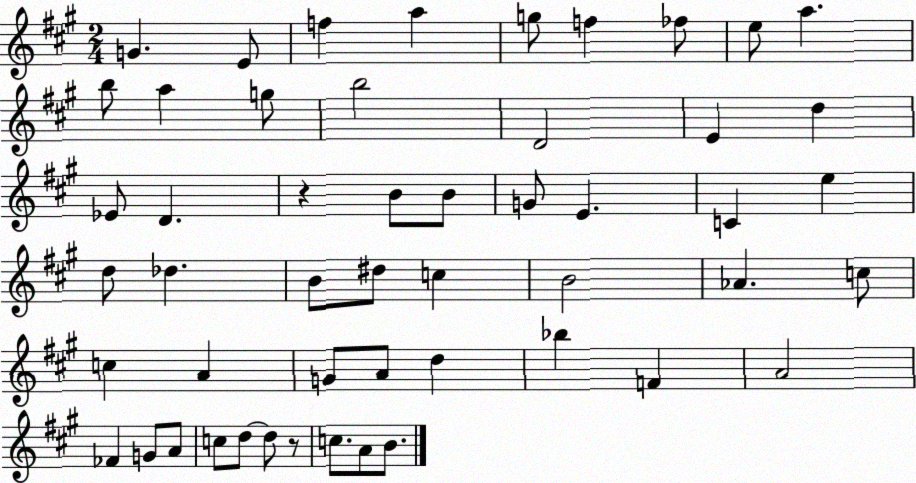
X:1
T:
M:2/4
L:1/8
K:A
=G3 E | =f2 a2 | =g =f2 _f | e a3 |
b a2 =g | b4 | D4 | E2 d2 |
_E D3 | z2 B B | =G E3 | =C2 e2 |
d _d3 | B ^d =c2 | B4 | _A3 =c |
=c2 A2 | =G A d2 | _b2 =F2 | A4 |
_F2 =G A | =c d- d z | =c3/2 A B3/2 |]